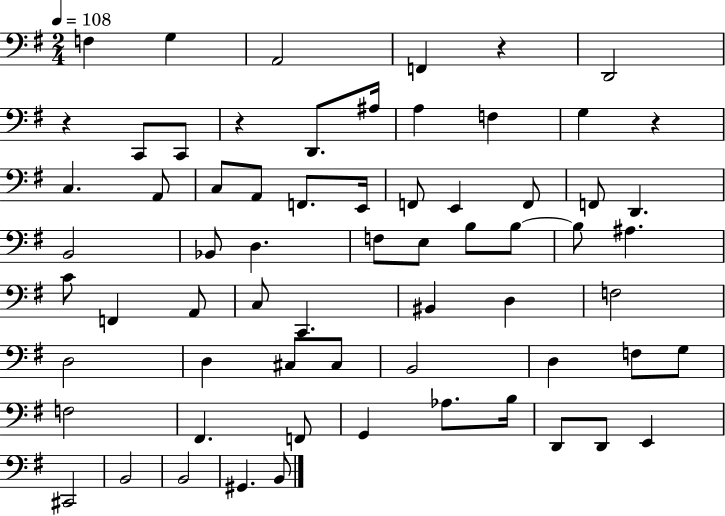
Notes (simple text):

F3/q G3/q A2/h F2/q R/q D2/h R/q C2/e C2/e R/q D2/e. A#3/s A3/q F3/q G3/q R/q C3/q. A2/e C3/e A2/e F2/e. E2/s F2/e E2/q F2/e F2/e D2/q. B2/h Bb2/e D3/q. F3/e E3/e B3/e B3/e B3/e A#3/q. C4/e F2/q A2/e C3/e C2/q. B#2/q D3/q F3/h D3/h D3/q C#3/e C#3/e B2/h D3/q F3/e G3/e F3/h F#2/q. F2/e G2/q Ab3/e. B3/s D2/e D2/e E2/q C#2/h B2/h B2/h G#2/q. B2/e